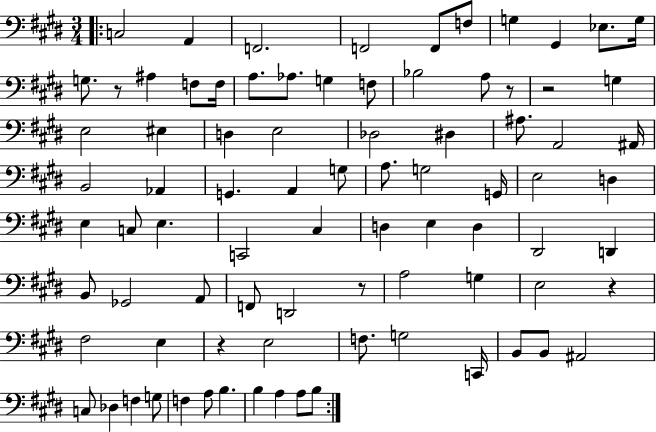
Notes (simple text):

C3/h A2/q F2/h. F2/h F2/e F3/e G3/q G#2/q Eb3/e. G3/s G3/e. R/e A#3/q F3/e F3/s A3/e. Ab3/e. G3/q F3/e Bb3/h A3/e R/e R/h G3/q E3/h E#3/q D3/q E3/h Db3/h D#3/q A#3/e. A2/h A#2/s B2/h Ab2/q G2/q. A2/q G3/e A3/e. G3/h G2/s E3/h D3/q E3/q C3/e E3/q. C2/h C#3/q D3/q E3/q D3/q D#2/h D2/q B2/e Gb2/h A2/e F2/e D2/h R/e A3/h G3/q E3/h R/q F#3/h E3/q R/q E3/h F3/e. G3/h C2/s B2/e B2/e A#2/h C3/e Db3/q F3/q G3/e F3/q A3/e B3/q. B3/q A3/q A3/e B3/e